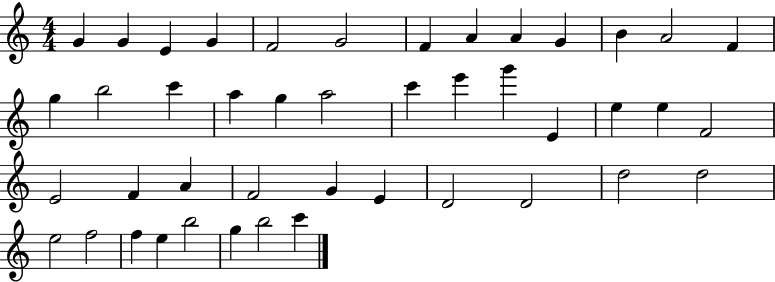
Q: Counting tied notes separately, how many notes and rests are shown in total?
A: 44